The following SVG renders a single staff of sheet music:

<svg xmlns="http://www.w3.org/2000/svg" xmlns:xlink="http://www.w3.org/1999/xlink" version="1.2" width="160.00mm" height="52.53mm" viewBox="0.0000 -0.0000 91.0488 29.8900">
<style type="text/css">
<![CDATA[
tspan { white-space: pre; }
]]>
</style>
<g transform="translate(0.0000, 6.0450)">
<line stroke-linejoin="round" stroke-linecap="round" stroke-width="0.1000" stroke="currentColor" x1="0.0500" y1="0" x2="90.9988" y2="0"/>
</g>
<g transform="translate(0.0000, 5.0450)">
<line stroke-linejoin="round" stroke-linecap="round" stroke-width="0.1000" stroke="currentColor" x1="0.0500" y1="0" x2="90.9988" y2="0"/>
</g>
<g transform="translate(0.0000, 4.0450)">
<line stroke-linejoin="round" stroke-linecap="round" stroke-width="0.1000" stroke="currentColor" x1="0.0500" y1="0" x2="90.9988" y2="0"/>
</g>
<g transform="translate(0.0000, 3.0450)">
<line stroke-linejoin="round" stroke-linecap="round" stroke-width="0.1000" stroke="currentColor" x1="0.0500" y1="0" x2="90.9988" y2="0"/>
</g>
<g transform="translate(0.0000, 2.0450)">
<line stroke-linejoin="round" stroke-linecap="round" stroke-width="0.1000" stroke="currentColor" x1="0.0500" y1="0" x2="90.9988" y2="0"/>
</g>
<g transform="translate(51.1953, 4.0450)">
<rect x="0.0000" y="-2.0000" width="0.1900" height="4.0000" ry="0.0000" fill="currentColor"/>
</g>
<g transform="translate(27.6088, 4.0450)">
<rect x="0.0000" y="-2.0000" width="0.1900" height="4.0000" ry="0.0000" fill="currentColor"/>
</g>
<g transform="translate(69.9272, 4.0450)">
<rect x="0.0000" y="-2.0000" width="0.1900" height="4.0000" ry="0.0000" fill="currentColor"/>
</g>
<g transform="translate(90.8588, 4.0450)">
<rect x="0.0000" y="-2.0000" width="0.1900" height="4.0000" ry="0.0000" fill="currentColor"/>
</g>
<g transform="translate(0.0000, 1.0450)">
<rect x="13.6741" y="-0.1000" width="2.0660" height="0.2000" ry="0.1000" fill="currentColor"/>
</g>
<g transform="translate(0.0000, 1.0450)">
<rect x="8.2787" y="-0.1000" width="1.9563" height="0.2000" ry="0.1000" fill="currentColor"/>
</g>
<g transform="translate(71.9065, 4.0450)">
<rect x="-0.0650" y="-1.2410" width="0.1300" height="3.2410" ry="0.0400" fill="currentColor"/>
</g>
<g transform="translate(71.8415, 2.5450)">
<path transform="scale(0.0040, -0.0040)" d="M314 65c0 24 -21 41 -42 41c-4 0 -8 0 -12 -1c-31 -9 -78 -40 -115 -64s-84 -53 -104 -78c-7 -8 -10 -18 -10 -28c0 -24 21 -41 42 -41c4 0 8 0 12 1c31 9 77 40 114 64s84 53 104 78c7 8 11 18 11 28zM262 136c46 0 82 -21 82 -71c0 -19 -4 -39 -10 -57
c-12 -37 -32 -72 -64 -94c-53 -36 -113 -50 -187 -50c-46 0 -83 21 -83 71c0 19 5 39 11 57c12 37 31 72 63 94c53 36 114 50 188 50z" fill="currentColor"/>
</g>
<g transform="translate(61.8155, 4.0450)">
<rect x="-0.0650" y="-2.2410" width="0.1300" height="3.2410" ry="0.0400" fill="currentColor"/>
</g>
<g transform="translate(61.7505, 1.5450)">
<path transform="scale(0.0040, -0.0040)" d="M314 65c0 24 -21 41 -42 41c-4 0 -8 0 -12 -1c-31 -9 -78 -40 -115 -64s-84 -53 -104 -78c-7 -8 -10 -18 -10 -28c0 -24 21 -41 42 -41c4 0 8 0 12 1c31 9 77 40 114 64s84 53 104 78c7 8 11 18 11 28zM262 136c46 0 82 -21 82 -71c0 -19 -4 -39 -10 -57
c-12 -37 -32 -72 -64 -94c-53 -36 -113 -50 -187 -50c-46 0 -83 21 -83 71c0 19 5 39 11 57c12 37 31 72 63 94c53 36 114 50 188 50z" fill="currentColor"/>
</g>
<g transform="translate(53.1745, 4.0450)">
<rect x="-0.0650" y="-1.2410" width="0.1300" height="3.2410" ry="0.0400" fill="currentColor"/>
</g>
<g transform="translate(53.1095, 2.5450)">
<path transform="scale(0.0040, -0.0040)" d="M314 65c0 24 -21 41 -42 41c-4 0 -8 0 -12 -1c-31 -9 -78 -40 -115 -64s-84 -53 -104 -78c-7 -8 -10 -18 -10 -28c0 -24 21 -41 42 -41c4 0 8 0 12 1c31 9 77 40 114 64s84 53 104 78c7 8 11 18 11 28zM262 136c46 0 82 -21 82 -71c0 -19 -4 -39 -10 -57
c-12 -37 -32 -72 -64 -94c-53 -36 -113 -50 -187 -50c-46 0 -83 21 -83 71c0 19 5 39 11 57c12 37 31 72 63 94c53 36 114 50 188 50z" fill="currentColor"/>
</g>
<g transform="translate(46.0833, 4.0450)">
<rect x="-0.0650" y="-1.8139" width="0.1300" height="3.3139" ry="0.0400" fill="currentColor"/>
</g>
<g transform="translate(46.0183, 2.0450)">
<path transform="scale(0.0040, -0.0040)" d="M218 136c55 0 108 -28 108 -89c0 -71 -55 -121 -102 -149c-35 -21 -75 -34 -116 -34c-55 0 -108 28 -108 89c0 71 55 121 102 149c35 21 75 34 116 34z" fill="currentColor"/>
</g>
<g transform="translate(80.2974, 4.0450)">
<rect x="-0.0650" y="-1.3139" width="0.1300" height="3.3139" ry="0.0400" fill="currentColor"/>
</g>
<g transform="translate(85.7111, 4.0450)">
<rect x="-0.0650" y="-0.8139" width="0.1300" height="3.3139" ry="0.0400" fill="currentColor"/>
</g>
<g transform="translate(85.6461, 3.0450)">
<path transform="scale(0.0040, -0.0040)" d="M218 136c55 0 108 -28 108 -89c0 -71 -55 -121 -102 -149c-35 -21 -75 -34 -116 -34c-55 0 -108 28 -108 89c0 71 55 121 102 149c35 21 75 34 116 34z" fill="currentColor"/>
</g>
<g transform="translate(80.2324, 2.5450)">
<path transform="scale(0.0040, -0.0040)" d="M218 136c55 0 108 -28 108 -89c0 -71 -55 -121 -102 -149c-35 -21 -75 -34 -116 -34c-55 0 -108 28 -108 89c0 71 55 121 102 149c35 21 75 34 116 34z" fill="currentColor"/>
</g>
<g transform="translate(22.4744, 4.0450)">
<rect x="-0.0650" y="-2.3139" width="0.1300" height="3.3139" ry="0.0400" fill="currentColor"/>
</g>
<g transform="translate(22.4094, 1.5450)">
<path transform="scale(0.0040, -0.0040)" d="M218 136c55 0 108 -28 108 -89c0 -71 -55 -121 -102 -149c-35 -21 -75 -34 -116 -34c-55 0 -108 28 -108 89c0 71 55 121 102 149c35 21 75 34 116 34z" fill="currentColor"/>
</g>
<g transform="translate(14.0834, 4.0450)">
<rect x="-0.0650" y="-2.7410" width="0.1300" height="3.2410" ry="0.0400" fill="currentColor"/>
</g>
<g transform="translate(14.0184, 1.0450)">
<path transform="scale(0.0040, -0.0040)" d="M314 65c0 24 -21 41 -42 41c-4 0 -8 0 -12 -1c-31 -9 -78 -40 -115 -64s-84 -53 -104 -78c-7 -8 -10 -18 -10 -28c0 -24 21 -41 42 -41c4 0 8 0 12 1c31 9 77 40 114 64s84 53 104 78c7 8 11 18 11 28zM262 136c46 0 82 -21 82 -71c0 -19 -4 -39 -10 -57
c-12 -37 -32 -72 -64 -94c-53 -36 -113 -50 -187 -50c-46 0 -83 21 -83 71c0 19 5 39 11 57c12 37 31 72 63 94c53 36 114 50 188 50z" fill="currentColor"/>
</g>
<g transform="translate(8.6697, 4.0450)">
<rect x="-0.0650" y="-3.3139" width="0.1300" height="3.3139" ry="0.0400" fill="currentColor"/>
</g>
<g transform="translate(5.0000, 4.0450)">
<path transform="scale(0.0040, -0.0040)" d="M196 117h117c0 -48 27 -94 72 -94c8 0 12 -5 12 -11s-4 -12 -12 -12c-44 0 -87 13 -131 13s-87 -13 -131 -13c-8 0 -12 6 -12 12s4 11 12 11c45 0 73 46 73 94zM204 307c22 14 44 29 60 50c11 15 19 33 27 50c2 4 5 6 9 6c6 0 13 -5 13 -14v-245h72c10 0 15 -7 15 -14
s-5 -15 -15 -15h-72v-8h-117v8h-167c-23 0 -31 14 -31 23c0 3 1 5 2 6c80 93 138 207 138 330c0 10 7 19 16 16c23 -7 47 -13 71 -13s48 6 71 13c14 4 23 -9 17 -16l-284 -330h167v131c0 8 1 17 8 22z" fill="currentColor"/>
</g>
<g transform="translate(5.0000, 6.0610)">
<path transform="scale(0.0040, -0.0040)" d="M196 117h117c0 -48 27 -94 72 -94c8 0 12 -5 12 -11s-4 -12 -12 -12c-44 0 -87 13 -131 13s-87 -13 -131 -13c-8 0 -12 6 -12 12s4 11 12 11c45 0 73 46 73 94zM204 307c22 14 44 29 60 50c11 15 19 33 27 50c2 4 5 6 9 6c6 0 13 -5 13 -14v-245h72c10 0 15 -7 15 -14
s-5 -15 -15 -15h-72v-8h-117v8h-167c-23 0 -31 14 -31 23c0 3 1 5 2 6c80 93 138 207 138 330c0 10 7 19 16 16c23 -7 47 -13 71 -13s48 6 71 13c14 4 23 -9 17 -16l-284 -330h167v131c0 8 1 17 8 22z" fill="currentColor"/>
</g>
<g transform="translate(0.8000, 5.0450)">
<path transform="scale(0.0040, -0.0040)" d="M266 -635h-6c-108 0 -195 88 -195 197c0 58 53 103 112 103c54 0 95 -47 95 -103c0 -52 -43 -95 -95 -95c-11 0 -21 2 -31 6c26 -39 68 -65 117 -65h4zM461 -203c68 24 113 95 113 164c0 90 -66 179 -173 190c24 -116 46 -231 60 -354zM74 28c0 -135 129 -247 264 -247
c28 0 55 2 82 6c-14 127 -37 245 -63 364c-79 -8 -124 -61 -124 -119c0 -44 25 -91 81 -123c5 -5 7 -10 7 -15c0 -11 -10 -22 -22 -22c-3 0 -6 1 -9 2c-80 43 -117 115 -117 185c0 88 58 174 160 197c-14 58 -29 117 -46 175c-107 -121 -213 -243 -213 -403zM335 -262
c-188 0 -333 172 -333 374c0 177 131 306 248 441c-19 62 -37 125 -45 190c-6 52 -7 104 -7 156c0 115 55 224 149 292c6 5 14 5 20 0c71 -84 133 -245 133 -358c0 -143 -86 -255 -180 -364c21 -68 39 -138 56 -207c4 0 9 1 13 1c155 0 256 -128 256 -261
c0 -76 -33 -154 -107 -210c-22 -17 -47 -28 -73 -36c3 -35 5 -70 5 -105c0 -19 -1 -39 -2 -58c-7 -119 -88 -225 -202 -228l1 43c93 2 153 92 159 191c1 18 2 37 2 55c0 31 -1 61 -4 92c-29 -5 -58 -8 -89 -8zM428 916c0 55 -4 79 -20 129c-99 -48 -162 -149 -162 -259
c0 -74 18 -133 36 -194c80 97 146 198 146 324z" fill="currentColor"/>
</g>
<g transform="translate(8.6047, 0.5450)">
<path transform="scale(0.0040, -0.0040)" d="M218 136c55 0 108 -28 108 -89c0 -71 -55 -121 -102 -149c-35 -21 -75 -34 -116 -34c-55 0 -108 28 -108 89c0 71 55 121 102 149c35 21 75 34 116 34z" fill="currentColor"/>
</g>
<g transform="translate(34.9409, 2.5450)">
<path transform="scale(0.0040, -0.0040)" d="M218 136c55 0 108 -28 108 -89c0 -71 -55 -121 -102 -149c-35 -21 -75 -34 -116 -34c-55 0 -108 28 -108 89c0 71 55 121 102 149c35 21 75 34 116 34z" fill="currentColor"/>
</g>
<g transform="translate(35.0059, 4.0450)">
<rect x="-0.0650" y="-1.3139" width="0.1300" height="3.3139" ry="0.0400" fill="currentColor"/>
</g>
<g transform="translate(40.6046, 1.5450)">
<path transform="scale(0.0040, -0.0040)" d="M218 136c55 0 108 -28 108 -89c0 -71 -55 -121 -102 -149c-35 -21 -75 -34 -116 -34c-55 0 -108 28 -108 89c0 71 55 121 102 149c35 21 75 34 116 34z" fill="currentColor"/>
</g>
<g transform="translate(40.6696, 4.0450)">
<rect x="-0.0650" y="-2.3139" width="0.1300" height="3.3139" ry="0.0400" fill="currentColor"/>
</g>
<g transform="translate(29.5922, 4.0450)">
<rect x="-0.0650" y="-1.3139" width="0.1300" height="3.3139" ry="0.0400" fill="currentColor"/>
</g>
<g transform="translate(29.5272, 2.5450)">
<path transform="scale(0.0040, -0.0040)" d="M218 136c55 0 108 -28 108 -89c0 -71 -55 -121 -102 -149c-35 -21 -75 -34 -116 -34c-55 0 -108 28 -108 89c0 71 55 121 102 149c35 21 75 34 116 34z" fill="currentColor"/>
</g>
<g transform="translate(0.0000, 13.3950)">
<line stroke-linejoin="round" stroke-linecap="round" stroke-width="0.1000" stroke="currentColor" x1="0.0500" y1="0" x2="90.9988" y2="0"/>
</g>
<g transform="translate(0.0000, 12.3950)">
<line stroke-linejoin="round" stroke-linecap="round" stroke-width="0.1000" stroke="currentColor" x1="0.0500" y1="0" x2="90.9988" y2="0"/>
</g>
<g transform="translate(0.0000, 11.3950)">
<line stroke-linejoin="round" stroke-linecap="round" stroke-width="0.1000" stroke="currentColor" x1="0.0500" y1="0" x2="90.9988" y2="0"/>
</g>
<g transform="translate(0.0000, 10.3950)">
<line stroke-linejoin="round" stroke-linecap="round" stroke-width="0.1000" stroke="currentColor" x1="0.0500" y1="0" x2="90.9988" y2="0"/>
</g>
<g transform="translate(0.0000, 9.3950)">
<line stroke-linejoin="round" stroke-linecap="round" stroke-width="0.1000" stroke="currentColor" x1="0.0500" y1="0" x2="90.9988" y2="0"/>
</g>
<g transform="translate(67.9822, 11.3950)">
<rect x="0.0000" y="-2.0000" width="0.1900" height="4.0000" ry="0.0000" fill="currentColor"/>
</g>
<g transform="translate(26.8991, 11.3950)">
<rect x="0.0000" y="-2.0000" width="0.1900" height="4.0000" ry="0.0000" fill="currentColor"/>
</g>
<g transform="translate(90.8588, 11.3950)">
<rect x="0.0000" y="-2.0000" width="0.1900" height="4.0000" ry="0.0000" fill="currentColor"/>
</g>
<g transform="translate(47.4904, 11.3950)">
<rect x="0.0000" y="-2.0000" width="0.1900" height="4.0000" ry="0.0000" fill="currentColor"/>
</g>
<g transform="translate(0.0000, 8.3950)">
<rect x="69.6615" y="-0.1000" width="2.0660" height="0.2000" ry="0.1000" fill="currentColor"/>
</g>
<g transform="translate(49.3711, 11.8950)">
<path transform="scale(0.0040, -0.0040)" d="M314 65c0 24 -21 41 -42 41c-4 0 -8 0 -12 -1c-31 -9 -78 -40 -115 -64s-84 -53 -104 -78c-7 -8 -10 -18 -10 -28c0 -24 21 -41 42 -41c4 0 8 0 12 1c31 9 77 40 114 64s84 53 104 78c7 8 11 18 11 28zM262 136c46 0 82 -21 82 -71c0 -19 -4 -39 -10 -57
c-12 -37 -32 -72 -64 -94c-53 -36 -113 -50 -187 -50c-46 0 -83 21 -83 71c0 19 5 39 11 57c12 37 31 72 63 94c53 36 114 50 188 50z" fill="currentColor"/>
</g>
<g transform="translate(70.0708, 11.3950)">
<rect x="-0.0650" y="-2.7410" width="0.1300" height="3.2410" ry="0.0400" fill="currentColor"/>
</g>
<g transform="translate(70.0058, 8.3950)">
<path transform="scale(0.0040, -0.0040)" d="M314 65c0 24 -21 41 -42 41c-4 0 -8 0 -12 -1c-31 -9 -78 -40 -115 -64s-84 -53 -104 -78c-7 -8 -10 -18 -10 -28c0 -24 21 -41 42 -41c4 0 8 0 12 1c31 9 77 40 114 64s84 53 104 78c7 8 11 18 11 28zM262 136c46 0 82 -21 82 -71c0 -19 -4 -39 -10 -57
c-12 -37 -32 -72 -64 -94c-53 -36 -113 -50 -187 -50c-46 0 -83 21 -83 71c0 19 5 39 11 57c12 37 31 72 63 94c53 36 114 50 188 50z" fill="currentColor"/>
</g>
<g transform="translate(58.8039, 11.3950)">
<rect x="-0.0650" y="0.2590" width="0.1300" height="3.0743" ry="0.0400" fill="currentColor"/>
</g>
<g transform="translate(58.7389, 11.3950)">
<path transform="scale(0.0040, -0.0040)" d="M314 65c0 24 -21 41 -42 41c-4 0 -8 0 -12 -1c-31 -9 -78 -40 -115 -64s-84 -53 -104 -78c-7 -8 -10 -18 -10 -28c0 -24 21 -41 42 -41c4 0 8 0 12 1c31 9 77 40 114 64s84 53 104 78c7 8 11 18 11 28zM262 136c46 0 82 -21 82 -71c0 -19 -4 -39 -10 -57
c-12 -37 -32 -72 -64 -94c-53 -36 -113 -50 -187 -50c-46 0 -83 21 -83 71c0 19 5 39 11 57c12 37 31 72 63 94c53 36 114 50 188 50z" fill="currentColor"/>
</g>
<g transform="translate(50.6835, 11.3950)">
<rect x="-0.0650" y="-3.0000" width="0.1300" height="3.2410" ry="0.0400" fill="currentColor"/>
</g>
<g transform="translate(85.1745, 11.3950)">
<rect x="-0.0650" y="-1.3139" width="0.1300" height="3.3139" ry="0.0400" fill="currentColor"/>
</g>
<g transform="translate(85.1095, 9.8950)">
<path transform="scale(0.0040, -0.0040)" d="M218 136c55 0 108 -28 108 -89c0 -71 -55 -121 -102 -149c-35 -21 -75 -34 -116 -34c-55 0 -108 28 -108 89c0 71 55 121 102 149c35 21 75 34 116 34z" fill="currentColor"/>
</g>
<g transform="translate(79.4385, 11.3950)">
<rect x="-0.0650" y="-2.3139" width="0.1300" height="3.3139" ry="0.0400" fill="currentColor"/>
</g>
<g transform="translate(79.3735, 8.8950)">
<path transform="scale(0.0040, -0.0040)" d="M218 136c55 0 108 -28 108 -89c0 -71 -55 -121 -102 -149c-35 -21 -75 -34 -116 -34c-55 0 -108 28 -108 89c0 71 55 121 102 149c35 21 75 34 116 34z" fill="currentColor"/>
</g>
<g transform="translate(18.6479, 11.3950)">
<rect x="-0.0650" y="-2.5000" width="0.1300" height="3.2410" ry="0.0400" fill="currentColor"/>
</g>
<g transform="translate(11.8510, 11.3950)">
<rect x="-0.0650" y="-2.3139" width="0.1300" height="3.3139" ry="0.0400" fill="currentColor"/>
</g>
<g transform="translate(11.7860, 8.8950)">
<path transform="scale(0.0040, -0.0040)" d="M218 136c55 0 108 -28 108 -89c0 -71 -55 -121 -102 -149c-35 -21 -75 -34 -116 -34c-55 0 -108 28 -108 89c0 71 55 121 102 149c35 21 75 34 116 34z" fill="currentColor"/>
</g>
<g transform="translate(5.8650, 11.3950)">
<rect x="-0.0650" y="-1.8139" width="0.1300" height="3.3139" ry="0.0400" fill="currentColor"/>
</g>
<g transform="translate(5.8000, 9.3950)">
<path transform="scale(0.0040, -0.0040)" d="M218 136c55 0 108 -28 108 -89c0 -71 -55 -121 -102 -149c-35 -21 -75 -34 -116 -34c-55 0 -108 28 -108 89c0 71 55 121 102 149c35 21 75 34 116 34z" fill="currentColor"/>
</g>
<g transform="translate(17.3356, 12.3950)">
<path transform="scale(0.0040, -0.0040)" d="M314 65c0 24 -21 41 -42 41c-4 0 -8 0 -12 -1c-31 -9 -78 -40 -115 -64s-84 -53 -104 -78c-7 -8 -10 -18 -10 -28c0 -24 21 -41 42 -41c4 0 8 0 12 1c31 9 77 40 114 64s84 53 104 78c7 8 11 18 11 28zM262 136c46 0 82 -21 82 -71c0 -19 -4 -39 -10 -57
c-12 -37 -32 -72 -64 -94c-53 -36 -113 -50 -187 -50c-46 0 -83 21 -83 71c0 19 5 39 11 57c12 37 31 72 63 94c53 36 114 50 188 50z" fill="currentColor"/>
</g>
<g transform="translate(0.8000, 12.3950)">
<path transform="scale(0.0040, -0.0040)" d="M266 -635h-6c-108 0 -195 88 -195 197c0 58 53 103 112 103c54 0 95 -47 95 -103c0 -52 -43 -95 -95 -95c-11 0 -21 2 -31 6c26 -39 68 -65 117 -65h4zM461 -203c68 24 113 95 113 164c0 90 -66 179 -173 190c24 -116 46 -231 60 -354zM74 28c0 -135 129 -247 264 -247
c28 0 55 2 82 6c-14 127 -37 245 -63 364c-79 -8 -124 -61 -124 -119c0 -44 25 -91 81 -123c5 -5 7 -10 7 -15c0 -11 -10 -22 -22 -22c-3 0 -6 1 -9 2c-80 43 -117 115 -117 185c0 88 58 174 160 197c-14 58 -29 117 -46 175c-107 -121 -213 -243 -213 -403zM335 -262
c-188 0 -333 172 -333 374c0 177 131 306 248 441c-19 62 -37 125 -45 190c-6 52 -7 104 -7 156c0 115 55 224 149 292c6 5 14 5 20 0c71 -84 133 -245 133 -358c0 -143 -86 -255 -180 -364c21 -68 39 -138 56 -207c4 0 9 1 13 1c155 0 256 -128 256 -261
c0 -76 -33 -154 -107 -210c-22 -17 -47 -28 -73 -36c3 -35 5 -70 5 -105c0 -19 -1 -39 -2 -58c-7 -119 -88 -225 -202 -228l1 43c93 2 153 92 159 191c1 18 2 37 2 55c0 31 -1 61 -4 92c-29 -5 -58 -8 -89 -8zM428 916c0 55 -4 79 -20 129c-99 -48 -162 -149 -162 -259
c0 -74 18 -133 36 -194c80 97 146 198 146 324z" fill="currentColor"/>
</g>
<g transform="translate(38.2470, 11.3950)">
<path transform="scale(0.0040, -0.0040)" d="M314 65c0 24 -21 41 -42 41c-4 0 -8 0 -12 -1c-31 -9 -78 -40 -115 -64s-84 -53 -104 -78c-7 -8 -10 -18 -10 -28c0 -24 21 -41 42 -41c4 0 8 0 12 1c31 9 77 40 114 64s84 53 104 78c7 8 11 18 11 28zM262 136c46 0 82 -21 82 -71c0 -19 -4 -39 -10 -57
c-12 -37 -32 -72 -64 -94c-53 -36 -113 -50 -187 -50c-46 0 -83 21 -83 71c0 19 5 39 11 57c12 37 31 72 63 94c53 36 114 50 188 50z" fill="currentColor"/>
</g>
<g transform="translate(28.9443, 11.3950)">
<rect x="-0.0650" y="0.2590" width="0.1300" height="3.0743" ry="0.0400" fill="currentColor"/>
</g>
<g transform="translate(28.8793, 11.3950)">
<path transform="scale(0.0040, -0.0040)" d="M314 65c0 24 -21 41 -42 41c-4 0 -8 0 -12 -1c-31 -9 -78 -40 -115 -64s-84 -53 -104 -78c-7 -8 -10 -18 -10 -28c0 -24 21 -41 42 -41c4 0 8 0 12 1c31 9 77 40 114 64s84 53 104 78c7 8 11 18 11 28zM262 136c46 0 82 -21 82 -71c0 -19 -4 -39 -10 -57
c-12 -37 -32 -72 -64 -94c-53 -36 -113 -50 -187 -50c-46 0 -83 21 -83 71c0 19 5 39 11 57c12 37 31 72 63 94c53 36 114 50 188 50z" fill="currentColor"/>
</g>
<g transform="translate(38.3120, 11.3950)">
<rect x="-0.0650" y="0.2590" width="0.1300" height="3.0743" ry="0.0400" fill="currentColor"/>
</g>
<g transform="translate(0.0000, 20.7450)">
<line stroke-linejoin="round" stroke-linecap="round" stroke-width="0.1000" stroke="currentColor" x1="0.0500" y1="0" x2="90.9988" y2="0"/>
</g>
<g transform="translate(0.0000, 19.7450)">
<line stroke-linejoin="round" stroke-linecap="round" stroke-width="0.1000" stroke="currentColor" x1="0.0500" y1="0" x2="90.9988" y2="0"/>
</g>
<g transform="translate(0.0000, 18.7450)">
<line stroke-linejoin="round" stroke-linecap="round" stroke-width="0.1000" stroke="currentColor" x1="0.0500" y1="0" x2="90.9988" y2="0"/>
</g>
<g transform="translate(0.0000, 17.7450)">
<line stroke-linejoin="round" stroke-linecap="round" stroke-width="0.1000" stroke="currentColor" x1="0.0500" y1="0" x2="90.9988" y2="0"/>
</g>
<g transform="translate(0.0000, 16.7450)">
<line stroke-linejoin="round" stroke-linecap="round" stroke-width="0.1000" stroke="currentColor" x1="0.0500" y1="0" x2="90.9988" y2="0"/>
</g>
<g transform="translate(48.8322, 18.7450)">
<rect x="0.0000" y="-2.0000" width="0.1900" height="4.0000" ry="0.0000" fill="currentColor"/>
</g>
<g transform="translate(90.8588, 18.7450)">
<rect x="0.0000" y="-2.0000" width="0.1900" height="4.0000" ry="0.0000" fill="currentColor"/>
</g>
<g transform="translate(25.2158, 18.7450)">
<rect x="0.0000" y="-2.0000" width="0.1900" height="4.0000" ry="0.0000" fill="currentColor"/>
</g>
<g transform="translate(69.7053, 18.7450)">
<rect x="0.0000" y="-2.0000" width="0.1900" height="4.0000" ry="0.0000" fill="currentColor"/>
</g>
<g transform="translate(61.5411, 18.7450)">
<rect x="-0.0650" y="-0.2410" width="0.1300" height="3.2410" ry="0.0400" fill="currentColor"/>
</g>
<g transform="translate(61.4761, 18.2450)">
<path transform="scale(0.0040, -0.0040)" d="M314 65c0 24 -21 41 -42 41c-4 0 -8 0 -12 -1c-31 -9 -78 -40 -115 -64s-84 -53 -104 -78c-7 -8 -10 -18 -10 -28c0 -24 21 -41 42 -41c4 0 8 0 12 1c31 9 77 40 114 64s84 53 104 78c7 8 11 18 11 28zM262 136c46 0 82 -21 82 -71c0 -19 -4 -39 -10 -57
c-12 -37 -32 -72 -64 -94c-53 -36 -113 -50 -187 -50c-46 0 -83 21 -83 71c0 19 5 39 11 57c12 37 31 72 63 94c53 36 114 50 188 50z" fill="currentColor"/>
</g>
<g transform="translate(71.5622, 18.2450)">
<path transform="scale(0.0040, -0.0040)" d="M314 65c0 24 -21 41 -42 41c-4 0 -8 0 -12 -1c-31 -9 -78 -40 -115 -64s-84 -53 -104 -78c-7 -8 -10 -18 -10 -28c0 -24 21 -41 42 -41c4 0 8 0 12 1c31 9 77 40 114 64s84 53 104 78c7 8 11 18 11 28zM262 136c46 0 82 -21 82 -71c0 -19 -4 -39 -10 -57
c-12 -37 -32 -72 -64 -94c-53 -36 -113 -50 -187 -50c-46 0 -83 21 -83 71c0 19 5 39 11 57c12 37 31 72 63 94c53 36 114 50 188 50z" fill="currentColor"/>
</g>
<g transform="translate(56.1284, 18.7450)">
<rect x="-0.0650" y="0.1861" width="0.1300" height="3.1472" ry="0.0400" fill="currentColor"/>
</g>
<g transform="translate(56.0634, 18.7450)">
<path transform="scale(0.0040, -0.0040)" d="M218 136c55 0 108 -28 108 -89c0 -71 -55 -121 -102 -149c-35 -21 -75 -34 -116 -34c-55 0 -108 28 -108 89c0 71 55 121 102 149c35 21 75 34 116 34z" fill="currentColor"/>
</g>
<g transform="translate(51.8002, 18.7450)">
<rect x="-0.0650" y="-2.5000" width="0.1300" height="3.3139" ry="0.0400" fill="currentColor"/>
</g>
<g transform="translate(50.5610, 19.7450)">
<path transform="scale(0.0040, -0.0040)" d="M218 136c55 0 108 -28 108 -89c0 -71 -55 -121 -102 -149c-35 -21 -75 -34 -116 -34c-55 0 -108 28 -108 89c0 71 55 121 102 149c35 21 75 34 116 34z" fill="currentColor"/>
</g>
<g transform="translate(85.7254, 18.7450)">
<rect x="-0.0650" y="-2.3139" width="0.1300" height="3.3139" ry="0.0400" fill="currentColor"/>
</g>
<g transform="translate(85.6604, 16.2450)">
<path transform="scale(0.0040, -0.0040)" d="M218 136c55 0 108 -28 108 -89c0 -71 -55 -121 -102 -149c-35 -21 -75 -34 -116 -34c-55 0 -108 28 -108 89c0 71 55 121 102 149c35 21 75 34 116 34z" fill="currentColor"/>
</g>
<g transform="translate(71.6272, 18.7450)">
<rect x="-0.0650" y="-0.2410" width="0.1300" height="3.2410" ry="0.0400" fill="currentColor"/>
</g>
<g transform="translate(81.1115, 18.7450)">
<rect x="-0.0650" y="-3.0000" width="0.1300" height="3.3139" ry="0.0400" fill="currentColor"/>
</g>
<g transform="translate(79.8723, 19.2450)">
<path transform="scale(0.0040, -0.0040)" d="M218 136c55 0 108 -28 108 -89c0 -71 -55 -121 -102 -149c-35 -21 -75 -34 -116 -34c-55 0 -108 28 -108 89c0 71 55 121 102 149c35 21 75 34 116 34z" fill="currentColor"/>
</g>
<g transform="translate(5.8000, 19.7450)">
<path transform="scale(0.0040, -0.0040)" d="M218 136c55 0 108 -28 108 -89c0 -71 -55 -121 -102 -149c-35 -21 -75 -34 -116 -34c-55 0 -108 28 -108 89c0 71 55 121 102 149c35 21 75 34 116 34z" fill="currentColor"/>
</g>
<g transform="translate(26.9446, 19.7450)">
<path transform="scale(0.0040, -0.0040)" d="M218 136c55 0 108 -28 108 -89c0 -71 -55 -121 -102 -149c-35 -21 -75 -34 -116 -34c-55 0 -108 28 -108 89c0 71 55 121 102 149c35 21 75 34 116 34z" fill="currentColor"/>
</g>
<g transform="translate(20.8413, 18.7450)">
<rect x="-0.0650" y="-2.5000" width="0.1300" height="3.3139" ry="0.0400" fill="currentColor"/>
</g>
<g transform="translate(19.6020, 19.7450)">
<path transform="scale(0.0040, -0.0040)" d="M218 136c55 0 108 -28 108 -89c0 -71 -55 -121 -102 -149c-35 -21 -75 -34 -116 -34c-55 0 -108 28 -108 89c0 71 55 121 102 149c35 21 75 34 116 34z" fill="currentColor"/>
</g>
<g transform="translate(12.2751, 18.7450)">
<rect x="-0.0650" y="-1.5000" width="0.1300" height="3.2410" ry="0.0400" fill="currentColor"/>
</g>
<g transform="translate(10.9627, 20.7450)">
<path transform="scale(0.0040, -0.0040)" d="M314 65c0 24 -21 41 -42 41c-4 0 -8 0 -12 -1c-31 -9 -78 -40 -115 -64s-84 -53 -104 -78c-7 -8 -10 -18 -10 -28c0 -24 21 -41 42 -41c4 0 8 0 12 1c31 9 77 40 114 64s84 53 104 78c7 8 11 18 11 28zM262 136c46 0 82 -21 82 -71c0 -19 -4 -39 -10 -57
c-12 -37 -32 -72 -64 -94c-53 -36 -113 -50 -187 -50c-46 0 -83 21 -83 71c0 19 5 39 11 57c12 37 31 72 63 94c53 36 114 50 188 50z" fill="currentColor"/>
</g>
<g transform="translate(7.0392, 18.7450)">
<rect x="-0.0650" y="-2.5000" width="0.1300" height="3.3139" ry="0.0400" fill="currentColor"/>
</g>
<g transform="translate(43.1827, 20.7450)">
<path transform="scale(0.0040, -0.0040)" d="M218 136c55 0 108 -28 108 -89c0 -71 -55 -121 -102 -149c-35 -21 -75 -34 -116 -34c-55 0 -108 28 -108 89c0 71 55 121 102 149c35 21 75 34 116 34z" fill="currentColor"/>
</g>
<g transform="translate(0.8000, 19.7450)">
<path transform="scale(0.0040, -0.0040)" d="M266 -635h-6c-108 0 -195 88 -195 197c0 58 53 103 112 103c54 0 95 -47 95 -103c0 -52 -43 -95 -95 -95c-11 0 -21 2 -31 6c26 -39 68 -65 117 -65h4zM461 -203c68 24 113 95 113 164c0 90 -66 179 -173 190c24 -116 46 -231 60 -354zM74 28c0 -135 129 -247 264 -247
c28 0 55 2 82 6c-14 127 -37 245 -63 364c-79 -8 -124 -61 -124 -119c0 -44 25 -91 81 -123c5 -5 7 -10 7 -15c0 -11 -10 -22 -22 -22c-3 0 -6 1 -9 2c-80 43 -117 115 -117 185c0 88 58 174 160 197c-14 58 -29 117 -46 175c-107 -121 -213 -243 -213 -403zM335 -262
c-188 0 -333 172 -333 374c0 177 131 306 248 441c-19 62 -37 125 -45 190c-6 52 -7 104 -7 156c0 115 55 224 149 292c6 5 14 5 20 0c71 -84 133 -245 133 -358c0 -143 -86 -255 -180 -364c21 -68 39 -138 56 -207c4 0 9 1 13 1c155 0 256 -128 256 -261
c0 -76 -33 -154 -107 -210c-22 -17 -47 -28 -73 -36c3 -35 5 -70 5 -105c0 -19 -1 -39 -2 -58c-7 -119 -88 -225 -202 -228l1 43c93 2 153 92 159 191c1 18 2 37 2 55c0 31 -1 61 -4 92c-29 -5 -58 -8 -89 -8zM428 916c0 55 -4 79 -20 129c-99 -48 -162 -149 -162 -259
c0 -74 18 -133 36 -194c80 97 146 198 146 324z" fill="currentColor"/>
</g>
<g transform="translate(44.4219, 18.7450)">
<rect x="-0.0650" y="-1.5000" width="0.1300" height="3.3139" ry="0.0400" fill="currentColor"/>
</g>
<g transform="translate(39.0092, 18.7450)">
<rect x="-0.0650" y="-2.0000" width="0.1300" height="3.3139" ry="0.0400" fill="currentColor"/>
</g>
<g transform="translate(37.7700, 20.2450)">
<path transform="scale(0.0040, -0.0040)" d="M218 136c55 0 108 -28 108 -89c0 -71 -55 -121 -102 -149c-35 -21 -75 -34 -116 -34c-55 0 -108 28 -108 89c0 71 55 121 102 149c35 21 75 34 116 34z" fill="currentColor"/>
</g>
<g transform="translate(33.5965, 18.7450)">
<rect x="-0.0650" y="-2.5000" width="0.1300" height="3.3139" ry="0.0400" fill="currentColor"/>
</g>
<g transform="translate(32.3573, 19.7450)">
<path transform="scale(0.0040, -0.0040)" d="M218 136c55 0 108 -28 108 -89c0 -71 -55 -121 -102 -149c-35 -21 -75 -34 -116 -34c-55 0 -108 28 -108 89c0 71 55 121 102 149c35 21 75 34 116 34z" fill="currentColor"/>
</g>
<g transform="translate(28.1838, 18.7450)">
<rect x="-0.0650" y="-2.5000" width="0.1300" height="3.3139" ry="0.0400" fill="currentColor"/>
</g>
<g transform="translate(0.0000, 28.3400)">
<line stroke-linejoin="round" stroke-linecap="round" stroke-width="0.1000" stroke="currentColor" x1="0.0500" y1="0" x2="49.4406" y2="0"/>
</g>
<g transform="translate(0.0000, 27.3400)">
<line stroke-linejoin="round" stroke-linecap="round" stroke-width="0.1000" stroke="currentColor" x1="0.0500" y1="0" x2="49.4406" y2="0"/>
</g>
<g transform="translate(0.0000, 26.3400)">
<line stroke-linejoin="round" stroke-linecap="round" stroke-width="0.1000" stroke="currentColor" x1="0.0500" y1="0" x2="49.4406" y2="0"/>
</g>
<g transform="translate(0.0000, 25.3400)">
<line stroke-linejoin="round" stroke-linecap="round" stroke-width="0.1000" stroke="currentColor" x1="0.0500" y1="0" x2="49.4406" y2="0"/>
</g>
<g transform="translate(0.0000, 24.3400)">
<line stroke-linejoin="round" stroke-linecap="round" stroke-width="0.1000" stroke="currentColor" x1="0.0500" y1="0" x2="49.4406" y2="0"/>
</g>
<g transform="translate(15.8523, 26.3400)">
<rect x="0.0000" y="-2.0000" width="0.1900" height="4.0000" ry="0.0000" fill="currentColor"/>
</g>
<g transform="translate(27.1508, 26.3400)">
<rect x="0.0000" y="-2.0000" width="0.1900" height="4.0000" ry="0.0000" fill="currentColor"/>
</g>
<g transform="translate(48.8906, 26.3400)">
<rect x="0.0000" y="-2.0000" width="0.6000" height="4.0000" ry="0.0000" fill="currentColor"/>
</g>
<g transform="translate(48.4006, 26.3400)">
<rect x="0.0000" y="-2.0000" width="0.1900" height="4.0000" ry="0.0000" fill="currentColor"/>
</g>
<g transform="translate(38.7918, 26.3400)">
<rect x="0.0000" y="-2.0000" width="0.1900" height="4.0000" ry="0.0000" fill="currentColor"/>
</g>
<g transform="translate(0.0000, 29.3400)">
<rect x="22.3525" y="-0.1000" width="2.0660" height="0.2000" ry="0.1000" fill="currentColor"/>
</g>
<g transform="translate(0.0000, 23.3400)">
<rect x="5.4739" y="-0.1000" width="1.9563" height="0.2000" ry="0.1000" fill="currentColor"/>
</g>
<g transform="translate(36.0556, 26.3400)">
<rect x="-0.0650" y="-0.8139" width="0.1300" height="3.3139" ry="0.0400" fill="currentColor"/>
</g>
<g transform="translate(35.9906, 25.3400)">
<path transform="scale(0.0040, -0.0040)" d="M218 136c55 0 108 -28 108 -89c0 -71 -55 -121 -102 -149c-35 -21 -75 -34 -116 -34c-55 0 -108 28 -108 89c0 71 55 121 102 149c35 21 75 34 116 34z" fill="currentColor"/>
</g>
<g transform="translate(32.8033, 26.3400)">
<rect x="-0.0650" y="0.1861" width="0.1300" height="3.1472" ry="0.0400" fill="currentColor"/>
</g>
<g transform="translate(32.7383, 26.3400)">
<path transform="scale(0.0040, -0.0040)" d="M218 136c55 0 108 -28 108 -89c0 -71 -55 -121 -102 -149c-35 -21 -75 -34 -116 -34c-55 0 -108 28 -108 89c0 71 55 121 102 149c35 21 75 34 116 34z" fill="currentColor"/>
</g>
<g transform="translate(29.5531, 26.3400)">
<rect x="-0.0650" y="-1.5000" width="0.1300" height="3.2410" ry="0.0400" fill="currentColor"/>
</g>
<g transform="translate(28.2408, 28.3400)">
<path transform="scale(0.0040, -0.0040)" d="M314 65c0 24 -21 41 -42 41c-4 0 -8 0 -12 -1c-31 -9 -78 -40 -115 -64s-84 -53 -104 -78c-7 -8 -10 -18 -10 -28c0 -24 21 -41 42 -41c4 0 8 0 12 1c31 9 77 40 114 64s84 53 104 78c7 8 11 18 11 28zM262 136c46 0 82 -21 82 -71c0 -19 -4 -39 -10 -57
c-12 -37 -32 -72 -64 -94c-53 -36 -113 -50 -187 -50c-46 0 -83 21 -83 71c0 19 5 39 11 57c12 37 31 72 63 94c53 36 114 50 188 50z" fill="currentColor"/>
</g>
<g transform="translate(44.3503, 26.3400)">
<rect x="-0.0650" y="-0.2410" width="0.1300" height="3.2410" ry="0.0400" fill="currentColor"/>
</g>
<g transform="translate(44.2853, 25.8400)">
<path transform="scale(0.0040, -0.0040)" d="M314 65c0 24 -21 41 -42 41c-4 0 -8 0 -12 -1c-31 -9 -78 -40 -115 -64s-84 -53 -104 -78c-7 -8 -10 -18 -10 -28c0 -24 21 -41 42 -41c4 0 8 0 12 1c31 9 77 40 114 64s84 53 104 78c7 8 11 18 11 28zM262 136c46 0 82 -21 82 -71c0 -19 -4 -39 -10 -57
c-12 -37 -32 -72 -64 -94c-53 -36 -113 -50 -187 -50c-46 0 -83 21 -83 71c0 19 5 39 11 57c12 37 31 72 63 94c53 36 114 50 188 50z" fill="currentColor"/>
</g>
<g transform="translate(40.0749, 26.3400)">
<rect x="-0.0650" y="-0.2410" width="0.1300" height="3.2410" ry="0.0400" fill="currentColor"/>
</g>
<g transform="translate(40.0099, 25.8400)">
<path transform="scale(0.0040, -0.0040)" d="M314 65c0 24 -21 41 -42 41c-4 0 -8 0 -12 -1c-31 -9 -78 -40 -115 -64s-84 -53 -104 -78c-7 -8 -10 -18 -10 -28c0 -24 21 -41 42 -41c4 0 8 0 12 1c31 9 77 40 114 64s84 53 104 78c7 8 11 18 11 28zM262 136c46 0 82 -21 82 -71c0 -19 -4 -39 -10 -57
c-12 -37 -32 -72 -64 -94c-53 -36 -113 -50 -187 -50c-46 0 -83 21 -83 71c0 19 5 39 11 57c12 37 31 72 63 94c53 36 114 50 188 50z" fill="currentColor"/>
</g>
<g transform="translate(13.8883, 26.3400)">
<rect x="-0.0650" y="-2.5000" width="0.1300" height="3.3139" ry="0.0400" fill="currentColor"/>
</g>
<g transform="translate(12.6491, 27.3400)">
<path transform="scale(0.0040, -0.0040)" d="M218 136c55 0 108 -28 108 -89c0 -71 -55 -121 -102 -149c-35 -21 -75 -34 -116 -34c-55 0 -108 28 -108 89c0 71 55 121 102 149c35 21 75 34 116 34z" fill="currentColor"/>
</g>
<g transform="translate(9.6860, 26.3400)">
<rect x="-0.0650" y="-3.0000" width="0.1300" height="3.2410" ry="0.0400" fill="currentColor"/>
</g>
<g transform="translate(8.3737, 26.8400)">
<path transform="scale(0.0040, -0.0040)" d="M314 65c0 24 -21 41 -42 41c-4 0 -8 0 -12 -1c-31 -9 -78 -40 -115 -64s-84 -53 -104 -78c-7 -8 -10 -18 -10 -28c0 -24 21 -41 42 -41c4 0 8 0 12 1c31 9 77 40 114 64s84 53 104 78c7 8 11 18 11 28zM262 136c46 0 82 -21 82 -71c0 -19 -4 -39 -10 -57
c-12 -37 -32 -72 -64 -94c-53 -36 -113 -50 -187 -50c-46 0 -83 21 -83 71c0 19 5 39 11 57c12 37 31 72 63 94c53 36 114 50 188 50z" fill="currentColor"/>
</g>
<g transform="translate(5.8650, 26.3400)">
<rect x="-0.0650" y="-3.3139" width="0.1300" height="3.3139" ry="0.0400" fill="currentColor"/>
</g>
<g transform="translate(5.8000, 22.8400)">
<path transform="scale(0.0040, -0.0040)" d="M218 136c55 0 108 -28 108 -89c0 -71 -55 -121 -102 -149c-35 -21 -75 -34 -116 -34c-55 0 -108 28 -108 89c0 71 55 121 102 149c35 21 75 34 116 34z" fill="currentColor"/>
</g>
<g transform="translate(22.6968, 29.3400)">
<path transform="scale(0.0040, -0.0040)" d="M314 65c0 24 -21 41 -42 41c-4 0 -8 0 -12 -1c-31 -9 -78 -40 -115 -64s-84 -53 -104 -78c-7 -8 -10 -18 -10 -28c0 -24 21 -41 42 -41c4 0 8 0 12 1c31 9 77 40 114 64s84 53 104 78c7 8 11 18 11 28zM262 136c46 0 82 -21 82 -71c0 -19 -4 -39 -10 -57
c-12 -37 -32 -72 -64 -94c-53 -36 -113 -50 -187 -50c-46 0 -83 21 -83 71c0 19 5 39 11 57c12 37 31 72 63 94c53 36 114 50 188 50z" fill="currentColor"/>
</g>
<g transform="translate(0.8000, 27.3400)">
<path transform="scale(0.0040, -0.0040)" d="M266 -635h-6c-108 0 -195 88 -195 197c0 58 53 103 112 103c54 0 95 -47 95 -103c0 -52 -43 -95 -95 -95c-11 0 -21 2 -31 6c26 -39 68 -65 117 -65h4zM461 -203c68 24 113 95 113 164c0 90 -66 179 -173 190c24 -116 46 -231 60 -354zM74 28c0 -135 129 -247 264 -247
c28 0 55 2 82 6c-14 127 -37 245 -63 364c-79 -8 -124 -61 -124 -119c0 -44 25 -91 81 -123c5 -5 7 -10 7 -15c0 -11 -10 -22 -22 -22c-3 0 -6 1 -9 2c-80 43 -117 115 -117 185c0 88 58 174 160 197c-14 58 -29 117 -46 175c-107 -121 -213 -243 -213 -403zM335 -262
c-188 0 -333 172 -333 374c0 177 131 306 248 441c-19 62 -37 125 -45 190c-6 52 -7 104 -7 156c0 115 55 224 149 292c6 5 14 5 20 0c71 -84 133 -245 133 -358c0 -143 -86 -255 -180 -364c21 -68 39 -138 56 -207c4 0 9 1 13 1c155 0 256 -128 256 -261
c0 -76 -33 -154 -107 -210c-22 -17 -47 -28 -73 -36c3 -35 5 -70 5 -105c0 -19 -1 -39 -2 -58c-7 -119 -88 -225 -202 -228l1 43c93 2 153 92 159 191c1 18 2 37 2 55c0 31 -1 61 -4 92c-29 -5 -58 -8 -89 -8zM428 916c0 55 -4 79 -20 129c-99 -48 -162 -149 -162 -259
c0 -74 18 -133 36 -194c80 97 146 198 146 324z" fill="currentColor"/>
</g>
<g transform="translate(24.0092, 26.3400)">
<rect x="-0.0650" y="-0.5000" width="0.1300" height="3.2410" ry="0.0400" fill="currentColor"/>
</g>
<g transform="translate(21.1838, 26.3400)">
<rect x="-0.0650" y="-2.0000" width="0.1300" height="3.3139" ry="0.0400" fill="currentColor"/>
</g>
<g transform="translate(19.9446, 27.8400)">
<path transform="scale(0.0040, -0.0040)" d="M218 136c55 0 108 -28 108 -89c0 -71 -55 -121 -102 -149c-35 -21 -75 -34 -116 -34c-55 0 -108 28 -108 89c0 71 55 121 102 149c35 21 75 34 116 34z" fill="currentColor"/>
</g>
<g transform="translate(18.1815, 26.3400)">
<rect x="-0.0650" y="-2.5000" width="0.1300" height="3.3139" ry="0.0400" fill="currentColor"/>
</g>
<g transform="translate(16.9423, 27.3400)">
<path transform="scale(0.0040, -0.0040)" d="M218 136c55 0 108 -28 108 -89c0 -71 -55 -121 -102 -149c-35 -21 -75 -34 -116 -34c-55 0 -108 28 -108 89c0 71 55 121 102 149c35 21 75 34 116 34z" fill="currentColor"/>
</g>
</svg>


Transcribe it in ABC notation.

X:1
T:
M:4/4
L:1/8
K:C
b2 a4 g2 | e2 e2 g2 f2 | e4 g4 | e4 e2 d2 |
f2 g2 G4 | B4 B4 | A4 B4 | a4 g2 e2 |
G2 E4 G2 | G2 G2 F2 E2 | G2 B2 c4 | c4 A2 g2 |
b2 A4 G2 | G2 F2 C4 | E4 B2 d2 | c4 c4 |]